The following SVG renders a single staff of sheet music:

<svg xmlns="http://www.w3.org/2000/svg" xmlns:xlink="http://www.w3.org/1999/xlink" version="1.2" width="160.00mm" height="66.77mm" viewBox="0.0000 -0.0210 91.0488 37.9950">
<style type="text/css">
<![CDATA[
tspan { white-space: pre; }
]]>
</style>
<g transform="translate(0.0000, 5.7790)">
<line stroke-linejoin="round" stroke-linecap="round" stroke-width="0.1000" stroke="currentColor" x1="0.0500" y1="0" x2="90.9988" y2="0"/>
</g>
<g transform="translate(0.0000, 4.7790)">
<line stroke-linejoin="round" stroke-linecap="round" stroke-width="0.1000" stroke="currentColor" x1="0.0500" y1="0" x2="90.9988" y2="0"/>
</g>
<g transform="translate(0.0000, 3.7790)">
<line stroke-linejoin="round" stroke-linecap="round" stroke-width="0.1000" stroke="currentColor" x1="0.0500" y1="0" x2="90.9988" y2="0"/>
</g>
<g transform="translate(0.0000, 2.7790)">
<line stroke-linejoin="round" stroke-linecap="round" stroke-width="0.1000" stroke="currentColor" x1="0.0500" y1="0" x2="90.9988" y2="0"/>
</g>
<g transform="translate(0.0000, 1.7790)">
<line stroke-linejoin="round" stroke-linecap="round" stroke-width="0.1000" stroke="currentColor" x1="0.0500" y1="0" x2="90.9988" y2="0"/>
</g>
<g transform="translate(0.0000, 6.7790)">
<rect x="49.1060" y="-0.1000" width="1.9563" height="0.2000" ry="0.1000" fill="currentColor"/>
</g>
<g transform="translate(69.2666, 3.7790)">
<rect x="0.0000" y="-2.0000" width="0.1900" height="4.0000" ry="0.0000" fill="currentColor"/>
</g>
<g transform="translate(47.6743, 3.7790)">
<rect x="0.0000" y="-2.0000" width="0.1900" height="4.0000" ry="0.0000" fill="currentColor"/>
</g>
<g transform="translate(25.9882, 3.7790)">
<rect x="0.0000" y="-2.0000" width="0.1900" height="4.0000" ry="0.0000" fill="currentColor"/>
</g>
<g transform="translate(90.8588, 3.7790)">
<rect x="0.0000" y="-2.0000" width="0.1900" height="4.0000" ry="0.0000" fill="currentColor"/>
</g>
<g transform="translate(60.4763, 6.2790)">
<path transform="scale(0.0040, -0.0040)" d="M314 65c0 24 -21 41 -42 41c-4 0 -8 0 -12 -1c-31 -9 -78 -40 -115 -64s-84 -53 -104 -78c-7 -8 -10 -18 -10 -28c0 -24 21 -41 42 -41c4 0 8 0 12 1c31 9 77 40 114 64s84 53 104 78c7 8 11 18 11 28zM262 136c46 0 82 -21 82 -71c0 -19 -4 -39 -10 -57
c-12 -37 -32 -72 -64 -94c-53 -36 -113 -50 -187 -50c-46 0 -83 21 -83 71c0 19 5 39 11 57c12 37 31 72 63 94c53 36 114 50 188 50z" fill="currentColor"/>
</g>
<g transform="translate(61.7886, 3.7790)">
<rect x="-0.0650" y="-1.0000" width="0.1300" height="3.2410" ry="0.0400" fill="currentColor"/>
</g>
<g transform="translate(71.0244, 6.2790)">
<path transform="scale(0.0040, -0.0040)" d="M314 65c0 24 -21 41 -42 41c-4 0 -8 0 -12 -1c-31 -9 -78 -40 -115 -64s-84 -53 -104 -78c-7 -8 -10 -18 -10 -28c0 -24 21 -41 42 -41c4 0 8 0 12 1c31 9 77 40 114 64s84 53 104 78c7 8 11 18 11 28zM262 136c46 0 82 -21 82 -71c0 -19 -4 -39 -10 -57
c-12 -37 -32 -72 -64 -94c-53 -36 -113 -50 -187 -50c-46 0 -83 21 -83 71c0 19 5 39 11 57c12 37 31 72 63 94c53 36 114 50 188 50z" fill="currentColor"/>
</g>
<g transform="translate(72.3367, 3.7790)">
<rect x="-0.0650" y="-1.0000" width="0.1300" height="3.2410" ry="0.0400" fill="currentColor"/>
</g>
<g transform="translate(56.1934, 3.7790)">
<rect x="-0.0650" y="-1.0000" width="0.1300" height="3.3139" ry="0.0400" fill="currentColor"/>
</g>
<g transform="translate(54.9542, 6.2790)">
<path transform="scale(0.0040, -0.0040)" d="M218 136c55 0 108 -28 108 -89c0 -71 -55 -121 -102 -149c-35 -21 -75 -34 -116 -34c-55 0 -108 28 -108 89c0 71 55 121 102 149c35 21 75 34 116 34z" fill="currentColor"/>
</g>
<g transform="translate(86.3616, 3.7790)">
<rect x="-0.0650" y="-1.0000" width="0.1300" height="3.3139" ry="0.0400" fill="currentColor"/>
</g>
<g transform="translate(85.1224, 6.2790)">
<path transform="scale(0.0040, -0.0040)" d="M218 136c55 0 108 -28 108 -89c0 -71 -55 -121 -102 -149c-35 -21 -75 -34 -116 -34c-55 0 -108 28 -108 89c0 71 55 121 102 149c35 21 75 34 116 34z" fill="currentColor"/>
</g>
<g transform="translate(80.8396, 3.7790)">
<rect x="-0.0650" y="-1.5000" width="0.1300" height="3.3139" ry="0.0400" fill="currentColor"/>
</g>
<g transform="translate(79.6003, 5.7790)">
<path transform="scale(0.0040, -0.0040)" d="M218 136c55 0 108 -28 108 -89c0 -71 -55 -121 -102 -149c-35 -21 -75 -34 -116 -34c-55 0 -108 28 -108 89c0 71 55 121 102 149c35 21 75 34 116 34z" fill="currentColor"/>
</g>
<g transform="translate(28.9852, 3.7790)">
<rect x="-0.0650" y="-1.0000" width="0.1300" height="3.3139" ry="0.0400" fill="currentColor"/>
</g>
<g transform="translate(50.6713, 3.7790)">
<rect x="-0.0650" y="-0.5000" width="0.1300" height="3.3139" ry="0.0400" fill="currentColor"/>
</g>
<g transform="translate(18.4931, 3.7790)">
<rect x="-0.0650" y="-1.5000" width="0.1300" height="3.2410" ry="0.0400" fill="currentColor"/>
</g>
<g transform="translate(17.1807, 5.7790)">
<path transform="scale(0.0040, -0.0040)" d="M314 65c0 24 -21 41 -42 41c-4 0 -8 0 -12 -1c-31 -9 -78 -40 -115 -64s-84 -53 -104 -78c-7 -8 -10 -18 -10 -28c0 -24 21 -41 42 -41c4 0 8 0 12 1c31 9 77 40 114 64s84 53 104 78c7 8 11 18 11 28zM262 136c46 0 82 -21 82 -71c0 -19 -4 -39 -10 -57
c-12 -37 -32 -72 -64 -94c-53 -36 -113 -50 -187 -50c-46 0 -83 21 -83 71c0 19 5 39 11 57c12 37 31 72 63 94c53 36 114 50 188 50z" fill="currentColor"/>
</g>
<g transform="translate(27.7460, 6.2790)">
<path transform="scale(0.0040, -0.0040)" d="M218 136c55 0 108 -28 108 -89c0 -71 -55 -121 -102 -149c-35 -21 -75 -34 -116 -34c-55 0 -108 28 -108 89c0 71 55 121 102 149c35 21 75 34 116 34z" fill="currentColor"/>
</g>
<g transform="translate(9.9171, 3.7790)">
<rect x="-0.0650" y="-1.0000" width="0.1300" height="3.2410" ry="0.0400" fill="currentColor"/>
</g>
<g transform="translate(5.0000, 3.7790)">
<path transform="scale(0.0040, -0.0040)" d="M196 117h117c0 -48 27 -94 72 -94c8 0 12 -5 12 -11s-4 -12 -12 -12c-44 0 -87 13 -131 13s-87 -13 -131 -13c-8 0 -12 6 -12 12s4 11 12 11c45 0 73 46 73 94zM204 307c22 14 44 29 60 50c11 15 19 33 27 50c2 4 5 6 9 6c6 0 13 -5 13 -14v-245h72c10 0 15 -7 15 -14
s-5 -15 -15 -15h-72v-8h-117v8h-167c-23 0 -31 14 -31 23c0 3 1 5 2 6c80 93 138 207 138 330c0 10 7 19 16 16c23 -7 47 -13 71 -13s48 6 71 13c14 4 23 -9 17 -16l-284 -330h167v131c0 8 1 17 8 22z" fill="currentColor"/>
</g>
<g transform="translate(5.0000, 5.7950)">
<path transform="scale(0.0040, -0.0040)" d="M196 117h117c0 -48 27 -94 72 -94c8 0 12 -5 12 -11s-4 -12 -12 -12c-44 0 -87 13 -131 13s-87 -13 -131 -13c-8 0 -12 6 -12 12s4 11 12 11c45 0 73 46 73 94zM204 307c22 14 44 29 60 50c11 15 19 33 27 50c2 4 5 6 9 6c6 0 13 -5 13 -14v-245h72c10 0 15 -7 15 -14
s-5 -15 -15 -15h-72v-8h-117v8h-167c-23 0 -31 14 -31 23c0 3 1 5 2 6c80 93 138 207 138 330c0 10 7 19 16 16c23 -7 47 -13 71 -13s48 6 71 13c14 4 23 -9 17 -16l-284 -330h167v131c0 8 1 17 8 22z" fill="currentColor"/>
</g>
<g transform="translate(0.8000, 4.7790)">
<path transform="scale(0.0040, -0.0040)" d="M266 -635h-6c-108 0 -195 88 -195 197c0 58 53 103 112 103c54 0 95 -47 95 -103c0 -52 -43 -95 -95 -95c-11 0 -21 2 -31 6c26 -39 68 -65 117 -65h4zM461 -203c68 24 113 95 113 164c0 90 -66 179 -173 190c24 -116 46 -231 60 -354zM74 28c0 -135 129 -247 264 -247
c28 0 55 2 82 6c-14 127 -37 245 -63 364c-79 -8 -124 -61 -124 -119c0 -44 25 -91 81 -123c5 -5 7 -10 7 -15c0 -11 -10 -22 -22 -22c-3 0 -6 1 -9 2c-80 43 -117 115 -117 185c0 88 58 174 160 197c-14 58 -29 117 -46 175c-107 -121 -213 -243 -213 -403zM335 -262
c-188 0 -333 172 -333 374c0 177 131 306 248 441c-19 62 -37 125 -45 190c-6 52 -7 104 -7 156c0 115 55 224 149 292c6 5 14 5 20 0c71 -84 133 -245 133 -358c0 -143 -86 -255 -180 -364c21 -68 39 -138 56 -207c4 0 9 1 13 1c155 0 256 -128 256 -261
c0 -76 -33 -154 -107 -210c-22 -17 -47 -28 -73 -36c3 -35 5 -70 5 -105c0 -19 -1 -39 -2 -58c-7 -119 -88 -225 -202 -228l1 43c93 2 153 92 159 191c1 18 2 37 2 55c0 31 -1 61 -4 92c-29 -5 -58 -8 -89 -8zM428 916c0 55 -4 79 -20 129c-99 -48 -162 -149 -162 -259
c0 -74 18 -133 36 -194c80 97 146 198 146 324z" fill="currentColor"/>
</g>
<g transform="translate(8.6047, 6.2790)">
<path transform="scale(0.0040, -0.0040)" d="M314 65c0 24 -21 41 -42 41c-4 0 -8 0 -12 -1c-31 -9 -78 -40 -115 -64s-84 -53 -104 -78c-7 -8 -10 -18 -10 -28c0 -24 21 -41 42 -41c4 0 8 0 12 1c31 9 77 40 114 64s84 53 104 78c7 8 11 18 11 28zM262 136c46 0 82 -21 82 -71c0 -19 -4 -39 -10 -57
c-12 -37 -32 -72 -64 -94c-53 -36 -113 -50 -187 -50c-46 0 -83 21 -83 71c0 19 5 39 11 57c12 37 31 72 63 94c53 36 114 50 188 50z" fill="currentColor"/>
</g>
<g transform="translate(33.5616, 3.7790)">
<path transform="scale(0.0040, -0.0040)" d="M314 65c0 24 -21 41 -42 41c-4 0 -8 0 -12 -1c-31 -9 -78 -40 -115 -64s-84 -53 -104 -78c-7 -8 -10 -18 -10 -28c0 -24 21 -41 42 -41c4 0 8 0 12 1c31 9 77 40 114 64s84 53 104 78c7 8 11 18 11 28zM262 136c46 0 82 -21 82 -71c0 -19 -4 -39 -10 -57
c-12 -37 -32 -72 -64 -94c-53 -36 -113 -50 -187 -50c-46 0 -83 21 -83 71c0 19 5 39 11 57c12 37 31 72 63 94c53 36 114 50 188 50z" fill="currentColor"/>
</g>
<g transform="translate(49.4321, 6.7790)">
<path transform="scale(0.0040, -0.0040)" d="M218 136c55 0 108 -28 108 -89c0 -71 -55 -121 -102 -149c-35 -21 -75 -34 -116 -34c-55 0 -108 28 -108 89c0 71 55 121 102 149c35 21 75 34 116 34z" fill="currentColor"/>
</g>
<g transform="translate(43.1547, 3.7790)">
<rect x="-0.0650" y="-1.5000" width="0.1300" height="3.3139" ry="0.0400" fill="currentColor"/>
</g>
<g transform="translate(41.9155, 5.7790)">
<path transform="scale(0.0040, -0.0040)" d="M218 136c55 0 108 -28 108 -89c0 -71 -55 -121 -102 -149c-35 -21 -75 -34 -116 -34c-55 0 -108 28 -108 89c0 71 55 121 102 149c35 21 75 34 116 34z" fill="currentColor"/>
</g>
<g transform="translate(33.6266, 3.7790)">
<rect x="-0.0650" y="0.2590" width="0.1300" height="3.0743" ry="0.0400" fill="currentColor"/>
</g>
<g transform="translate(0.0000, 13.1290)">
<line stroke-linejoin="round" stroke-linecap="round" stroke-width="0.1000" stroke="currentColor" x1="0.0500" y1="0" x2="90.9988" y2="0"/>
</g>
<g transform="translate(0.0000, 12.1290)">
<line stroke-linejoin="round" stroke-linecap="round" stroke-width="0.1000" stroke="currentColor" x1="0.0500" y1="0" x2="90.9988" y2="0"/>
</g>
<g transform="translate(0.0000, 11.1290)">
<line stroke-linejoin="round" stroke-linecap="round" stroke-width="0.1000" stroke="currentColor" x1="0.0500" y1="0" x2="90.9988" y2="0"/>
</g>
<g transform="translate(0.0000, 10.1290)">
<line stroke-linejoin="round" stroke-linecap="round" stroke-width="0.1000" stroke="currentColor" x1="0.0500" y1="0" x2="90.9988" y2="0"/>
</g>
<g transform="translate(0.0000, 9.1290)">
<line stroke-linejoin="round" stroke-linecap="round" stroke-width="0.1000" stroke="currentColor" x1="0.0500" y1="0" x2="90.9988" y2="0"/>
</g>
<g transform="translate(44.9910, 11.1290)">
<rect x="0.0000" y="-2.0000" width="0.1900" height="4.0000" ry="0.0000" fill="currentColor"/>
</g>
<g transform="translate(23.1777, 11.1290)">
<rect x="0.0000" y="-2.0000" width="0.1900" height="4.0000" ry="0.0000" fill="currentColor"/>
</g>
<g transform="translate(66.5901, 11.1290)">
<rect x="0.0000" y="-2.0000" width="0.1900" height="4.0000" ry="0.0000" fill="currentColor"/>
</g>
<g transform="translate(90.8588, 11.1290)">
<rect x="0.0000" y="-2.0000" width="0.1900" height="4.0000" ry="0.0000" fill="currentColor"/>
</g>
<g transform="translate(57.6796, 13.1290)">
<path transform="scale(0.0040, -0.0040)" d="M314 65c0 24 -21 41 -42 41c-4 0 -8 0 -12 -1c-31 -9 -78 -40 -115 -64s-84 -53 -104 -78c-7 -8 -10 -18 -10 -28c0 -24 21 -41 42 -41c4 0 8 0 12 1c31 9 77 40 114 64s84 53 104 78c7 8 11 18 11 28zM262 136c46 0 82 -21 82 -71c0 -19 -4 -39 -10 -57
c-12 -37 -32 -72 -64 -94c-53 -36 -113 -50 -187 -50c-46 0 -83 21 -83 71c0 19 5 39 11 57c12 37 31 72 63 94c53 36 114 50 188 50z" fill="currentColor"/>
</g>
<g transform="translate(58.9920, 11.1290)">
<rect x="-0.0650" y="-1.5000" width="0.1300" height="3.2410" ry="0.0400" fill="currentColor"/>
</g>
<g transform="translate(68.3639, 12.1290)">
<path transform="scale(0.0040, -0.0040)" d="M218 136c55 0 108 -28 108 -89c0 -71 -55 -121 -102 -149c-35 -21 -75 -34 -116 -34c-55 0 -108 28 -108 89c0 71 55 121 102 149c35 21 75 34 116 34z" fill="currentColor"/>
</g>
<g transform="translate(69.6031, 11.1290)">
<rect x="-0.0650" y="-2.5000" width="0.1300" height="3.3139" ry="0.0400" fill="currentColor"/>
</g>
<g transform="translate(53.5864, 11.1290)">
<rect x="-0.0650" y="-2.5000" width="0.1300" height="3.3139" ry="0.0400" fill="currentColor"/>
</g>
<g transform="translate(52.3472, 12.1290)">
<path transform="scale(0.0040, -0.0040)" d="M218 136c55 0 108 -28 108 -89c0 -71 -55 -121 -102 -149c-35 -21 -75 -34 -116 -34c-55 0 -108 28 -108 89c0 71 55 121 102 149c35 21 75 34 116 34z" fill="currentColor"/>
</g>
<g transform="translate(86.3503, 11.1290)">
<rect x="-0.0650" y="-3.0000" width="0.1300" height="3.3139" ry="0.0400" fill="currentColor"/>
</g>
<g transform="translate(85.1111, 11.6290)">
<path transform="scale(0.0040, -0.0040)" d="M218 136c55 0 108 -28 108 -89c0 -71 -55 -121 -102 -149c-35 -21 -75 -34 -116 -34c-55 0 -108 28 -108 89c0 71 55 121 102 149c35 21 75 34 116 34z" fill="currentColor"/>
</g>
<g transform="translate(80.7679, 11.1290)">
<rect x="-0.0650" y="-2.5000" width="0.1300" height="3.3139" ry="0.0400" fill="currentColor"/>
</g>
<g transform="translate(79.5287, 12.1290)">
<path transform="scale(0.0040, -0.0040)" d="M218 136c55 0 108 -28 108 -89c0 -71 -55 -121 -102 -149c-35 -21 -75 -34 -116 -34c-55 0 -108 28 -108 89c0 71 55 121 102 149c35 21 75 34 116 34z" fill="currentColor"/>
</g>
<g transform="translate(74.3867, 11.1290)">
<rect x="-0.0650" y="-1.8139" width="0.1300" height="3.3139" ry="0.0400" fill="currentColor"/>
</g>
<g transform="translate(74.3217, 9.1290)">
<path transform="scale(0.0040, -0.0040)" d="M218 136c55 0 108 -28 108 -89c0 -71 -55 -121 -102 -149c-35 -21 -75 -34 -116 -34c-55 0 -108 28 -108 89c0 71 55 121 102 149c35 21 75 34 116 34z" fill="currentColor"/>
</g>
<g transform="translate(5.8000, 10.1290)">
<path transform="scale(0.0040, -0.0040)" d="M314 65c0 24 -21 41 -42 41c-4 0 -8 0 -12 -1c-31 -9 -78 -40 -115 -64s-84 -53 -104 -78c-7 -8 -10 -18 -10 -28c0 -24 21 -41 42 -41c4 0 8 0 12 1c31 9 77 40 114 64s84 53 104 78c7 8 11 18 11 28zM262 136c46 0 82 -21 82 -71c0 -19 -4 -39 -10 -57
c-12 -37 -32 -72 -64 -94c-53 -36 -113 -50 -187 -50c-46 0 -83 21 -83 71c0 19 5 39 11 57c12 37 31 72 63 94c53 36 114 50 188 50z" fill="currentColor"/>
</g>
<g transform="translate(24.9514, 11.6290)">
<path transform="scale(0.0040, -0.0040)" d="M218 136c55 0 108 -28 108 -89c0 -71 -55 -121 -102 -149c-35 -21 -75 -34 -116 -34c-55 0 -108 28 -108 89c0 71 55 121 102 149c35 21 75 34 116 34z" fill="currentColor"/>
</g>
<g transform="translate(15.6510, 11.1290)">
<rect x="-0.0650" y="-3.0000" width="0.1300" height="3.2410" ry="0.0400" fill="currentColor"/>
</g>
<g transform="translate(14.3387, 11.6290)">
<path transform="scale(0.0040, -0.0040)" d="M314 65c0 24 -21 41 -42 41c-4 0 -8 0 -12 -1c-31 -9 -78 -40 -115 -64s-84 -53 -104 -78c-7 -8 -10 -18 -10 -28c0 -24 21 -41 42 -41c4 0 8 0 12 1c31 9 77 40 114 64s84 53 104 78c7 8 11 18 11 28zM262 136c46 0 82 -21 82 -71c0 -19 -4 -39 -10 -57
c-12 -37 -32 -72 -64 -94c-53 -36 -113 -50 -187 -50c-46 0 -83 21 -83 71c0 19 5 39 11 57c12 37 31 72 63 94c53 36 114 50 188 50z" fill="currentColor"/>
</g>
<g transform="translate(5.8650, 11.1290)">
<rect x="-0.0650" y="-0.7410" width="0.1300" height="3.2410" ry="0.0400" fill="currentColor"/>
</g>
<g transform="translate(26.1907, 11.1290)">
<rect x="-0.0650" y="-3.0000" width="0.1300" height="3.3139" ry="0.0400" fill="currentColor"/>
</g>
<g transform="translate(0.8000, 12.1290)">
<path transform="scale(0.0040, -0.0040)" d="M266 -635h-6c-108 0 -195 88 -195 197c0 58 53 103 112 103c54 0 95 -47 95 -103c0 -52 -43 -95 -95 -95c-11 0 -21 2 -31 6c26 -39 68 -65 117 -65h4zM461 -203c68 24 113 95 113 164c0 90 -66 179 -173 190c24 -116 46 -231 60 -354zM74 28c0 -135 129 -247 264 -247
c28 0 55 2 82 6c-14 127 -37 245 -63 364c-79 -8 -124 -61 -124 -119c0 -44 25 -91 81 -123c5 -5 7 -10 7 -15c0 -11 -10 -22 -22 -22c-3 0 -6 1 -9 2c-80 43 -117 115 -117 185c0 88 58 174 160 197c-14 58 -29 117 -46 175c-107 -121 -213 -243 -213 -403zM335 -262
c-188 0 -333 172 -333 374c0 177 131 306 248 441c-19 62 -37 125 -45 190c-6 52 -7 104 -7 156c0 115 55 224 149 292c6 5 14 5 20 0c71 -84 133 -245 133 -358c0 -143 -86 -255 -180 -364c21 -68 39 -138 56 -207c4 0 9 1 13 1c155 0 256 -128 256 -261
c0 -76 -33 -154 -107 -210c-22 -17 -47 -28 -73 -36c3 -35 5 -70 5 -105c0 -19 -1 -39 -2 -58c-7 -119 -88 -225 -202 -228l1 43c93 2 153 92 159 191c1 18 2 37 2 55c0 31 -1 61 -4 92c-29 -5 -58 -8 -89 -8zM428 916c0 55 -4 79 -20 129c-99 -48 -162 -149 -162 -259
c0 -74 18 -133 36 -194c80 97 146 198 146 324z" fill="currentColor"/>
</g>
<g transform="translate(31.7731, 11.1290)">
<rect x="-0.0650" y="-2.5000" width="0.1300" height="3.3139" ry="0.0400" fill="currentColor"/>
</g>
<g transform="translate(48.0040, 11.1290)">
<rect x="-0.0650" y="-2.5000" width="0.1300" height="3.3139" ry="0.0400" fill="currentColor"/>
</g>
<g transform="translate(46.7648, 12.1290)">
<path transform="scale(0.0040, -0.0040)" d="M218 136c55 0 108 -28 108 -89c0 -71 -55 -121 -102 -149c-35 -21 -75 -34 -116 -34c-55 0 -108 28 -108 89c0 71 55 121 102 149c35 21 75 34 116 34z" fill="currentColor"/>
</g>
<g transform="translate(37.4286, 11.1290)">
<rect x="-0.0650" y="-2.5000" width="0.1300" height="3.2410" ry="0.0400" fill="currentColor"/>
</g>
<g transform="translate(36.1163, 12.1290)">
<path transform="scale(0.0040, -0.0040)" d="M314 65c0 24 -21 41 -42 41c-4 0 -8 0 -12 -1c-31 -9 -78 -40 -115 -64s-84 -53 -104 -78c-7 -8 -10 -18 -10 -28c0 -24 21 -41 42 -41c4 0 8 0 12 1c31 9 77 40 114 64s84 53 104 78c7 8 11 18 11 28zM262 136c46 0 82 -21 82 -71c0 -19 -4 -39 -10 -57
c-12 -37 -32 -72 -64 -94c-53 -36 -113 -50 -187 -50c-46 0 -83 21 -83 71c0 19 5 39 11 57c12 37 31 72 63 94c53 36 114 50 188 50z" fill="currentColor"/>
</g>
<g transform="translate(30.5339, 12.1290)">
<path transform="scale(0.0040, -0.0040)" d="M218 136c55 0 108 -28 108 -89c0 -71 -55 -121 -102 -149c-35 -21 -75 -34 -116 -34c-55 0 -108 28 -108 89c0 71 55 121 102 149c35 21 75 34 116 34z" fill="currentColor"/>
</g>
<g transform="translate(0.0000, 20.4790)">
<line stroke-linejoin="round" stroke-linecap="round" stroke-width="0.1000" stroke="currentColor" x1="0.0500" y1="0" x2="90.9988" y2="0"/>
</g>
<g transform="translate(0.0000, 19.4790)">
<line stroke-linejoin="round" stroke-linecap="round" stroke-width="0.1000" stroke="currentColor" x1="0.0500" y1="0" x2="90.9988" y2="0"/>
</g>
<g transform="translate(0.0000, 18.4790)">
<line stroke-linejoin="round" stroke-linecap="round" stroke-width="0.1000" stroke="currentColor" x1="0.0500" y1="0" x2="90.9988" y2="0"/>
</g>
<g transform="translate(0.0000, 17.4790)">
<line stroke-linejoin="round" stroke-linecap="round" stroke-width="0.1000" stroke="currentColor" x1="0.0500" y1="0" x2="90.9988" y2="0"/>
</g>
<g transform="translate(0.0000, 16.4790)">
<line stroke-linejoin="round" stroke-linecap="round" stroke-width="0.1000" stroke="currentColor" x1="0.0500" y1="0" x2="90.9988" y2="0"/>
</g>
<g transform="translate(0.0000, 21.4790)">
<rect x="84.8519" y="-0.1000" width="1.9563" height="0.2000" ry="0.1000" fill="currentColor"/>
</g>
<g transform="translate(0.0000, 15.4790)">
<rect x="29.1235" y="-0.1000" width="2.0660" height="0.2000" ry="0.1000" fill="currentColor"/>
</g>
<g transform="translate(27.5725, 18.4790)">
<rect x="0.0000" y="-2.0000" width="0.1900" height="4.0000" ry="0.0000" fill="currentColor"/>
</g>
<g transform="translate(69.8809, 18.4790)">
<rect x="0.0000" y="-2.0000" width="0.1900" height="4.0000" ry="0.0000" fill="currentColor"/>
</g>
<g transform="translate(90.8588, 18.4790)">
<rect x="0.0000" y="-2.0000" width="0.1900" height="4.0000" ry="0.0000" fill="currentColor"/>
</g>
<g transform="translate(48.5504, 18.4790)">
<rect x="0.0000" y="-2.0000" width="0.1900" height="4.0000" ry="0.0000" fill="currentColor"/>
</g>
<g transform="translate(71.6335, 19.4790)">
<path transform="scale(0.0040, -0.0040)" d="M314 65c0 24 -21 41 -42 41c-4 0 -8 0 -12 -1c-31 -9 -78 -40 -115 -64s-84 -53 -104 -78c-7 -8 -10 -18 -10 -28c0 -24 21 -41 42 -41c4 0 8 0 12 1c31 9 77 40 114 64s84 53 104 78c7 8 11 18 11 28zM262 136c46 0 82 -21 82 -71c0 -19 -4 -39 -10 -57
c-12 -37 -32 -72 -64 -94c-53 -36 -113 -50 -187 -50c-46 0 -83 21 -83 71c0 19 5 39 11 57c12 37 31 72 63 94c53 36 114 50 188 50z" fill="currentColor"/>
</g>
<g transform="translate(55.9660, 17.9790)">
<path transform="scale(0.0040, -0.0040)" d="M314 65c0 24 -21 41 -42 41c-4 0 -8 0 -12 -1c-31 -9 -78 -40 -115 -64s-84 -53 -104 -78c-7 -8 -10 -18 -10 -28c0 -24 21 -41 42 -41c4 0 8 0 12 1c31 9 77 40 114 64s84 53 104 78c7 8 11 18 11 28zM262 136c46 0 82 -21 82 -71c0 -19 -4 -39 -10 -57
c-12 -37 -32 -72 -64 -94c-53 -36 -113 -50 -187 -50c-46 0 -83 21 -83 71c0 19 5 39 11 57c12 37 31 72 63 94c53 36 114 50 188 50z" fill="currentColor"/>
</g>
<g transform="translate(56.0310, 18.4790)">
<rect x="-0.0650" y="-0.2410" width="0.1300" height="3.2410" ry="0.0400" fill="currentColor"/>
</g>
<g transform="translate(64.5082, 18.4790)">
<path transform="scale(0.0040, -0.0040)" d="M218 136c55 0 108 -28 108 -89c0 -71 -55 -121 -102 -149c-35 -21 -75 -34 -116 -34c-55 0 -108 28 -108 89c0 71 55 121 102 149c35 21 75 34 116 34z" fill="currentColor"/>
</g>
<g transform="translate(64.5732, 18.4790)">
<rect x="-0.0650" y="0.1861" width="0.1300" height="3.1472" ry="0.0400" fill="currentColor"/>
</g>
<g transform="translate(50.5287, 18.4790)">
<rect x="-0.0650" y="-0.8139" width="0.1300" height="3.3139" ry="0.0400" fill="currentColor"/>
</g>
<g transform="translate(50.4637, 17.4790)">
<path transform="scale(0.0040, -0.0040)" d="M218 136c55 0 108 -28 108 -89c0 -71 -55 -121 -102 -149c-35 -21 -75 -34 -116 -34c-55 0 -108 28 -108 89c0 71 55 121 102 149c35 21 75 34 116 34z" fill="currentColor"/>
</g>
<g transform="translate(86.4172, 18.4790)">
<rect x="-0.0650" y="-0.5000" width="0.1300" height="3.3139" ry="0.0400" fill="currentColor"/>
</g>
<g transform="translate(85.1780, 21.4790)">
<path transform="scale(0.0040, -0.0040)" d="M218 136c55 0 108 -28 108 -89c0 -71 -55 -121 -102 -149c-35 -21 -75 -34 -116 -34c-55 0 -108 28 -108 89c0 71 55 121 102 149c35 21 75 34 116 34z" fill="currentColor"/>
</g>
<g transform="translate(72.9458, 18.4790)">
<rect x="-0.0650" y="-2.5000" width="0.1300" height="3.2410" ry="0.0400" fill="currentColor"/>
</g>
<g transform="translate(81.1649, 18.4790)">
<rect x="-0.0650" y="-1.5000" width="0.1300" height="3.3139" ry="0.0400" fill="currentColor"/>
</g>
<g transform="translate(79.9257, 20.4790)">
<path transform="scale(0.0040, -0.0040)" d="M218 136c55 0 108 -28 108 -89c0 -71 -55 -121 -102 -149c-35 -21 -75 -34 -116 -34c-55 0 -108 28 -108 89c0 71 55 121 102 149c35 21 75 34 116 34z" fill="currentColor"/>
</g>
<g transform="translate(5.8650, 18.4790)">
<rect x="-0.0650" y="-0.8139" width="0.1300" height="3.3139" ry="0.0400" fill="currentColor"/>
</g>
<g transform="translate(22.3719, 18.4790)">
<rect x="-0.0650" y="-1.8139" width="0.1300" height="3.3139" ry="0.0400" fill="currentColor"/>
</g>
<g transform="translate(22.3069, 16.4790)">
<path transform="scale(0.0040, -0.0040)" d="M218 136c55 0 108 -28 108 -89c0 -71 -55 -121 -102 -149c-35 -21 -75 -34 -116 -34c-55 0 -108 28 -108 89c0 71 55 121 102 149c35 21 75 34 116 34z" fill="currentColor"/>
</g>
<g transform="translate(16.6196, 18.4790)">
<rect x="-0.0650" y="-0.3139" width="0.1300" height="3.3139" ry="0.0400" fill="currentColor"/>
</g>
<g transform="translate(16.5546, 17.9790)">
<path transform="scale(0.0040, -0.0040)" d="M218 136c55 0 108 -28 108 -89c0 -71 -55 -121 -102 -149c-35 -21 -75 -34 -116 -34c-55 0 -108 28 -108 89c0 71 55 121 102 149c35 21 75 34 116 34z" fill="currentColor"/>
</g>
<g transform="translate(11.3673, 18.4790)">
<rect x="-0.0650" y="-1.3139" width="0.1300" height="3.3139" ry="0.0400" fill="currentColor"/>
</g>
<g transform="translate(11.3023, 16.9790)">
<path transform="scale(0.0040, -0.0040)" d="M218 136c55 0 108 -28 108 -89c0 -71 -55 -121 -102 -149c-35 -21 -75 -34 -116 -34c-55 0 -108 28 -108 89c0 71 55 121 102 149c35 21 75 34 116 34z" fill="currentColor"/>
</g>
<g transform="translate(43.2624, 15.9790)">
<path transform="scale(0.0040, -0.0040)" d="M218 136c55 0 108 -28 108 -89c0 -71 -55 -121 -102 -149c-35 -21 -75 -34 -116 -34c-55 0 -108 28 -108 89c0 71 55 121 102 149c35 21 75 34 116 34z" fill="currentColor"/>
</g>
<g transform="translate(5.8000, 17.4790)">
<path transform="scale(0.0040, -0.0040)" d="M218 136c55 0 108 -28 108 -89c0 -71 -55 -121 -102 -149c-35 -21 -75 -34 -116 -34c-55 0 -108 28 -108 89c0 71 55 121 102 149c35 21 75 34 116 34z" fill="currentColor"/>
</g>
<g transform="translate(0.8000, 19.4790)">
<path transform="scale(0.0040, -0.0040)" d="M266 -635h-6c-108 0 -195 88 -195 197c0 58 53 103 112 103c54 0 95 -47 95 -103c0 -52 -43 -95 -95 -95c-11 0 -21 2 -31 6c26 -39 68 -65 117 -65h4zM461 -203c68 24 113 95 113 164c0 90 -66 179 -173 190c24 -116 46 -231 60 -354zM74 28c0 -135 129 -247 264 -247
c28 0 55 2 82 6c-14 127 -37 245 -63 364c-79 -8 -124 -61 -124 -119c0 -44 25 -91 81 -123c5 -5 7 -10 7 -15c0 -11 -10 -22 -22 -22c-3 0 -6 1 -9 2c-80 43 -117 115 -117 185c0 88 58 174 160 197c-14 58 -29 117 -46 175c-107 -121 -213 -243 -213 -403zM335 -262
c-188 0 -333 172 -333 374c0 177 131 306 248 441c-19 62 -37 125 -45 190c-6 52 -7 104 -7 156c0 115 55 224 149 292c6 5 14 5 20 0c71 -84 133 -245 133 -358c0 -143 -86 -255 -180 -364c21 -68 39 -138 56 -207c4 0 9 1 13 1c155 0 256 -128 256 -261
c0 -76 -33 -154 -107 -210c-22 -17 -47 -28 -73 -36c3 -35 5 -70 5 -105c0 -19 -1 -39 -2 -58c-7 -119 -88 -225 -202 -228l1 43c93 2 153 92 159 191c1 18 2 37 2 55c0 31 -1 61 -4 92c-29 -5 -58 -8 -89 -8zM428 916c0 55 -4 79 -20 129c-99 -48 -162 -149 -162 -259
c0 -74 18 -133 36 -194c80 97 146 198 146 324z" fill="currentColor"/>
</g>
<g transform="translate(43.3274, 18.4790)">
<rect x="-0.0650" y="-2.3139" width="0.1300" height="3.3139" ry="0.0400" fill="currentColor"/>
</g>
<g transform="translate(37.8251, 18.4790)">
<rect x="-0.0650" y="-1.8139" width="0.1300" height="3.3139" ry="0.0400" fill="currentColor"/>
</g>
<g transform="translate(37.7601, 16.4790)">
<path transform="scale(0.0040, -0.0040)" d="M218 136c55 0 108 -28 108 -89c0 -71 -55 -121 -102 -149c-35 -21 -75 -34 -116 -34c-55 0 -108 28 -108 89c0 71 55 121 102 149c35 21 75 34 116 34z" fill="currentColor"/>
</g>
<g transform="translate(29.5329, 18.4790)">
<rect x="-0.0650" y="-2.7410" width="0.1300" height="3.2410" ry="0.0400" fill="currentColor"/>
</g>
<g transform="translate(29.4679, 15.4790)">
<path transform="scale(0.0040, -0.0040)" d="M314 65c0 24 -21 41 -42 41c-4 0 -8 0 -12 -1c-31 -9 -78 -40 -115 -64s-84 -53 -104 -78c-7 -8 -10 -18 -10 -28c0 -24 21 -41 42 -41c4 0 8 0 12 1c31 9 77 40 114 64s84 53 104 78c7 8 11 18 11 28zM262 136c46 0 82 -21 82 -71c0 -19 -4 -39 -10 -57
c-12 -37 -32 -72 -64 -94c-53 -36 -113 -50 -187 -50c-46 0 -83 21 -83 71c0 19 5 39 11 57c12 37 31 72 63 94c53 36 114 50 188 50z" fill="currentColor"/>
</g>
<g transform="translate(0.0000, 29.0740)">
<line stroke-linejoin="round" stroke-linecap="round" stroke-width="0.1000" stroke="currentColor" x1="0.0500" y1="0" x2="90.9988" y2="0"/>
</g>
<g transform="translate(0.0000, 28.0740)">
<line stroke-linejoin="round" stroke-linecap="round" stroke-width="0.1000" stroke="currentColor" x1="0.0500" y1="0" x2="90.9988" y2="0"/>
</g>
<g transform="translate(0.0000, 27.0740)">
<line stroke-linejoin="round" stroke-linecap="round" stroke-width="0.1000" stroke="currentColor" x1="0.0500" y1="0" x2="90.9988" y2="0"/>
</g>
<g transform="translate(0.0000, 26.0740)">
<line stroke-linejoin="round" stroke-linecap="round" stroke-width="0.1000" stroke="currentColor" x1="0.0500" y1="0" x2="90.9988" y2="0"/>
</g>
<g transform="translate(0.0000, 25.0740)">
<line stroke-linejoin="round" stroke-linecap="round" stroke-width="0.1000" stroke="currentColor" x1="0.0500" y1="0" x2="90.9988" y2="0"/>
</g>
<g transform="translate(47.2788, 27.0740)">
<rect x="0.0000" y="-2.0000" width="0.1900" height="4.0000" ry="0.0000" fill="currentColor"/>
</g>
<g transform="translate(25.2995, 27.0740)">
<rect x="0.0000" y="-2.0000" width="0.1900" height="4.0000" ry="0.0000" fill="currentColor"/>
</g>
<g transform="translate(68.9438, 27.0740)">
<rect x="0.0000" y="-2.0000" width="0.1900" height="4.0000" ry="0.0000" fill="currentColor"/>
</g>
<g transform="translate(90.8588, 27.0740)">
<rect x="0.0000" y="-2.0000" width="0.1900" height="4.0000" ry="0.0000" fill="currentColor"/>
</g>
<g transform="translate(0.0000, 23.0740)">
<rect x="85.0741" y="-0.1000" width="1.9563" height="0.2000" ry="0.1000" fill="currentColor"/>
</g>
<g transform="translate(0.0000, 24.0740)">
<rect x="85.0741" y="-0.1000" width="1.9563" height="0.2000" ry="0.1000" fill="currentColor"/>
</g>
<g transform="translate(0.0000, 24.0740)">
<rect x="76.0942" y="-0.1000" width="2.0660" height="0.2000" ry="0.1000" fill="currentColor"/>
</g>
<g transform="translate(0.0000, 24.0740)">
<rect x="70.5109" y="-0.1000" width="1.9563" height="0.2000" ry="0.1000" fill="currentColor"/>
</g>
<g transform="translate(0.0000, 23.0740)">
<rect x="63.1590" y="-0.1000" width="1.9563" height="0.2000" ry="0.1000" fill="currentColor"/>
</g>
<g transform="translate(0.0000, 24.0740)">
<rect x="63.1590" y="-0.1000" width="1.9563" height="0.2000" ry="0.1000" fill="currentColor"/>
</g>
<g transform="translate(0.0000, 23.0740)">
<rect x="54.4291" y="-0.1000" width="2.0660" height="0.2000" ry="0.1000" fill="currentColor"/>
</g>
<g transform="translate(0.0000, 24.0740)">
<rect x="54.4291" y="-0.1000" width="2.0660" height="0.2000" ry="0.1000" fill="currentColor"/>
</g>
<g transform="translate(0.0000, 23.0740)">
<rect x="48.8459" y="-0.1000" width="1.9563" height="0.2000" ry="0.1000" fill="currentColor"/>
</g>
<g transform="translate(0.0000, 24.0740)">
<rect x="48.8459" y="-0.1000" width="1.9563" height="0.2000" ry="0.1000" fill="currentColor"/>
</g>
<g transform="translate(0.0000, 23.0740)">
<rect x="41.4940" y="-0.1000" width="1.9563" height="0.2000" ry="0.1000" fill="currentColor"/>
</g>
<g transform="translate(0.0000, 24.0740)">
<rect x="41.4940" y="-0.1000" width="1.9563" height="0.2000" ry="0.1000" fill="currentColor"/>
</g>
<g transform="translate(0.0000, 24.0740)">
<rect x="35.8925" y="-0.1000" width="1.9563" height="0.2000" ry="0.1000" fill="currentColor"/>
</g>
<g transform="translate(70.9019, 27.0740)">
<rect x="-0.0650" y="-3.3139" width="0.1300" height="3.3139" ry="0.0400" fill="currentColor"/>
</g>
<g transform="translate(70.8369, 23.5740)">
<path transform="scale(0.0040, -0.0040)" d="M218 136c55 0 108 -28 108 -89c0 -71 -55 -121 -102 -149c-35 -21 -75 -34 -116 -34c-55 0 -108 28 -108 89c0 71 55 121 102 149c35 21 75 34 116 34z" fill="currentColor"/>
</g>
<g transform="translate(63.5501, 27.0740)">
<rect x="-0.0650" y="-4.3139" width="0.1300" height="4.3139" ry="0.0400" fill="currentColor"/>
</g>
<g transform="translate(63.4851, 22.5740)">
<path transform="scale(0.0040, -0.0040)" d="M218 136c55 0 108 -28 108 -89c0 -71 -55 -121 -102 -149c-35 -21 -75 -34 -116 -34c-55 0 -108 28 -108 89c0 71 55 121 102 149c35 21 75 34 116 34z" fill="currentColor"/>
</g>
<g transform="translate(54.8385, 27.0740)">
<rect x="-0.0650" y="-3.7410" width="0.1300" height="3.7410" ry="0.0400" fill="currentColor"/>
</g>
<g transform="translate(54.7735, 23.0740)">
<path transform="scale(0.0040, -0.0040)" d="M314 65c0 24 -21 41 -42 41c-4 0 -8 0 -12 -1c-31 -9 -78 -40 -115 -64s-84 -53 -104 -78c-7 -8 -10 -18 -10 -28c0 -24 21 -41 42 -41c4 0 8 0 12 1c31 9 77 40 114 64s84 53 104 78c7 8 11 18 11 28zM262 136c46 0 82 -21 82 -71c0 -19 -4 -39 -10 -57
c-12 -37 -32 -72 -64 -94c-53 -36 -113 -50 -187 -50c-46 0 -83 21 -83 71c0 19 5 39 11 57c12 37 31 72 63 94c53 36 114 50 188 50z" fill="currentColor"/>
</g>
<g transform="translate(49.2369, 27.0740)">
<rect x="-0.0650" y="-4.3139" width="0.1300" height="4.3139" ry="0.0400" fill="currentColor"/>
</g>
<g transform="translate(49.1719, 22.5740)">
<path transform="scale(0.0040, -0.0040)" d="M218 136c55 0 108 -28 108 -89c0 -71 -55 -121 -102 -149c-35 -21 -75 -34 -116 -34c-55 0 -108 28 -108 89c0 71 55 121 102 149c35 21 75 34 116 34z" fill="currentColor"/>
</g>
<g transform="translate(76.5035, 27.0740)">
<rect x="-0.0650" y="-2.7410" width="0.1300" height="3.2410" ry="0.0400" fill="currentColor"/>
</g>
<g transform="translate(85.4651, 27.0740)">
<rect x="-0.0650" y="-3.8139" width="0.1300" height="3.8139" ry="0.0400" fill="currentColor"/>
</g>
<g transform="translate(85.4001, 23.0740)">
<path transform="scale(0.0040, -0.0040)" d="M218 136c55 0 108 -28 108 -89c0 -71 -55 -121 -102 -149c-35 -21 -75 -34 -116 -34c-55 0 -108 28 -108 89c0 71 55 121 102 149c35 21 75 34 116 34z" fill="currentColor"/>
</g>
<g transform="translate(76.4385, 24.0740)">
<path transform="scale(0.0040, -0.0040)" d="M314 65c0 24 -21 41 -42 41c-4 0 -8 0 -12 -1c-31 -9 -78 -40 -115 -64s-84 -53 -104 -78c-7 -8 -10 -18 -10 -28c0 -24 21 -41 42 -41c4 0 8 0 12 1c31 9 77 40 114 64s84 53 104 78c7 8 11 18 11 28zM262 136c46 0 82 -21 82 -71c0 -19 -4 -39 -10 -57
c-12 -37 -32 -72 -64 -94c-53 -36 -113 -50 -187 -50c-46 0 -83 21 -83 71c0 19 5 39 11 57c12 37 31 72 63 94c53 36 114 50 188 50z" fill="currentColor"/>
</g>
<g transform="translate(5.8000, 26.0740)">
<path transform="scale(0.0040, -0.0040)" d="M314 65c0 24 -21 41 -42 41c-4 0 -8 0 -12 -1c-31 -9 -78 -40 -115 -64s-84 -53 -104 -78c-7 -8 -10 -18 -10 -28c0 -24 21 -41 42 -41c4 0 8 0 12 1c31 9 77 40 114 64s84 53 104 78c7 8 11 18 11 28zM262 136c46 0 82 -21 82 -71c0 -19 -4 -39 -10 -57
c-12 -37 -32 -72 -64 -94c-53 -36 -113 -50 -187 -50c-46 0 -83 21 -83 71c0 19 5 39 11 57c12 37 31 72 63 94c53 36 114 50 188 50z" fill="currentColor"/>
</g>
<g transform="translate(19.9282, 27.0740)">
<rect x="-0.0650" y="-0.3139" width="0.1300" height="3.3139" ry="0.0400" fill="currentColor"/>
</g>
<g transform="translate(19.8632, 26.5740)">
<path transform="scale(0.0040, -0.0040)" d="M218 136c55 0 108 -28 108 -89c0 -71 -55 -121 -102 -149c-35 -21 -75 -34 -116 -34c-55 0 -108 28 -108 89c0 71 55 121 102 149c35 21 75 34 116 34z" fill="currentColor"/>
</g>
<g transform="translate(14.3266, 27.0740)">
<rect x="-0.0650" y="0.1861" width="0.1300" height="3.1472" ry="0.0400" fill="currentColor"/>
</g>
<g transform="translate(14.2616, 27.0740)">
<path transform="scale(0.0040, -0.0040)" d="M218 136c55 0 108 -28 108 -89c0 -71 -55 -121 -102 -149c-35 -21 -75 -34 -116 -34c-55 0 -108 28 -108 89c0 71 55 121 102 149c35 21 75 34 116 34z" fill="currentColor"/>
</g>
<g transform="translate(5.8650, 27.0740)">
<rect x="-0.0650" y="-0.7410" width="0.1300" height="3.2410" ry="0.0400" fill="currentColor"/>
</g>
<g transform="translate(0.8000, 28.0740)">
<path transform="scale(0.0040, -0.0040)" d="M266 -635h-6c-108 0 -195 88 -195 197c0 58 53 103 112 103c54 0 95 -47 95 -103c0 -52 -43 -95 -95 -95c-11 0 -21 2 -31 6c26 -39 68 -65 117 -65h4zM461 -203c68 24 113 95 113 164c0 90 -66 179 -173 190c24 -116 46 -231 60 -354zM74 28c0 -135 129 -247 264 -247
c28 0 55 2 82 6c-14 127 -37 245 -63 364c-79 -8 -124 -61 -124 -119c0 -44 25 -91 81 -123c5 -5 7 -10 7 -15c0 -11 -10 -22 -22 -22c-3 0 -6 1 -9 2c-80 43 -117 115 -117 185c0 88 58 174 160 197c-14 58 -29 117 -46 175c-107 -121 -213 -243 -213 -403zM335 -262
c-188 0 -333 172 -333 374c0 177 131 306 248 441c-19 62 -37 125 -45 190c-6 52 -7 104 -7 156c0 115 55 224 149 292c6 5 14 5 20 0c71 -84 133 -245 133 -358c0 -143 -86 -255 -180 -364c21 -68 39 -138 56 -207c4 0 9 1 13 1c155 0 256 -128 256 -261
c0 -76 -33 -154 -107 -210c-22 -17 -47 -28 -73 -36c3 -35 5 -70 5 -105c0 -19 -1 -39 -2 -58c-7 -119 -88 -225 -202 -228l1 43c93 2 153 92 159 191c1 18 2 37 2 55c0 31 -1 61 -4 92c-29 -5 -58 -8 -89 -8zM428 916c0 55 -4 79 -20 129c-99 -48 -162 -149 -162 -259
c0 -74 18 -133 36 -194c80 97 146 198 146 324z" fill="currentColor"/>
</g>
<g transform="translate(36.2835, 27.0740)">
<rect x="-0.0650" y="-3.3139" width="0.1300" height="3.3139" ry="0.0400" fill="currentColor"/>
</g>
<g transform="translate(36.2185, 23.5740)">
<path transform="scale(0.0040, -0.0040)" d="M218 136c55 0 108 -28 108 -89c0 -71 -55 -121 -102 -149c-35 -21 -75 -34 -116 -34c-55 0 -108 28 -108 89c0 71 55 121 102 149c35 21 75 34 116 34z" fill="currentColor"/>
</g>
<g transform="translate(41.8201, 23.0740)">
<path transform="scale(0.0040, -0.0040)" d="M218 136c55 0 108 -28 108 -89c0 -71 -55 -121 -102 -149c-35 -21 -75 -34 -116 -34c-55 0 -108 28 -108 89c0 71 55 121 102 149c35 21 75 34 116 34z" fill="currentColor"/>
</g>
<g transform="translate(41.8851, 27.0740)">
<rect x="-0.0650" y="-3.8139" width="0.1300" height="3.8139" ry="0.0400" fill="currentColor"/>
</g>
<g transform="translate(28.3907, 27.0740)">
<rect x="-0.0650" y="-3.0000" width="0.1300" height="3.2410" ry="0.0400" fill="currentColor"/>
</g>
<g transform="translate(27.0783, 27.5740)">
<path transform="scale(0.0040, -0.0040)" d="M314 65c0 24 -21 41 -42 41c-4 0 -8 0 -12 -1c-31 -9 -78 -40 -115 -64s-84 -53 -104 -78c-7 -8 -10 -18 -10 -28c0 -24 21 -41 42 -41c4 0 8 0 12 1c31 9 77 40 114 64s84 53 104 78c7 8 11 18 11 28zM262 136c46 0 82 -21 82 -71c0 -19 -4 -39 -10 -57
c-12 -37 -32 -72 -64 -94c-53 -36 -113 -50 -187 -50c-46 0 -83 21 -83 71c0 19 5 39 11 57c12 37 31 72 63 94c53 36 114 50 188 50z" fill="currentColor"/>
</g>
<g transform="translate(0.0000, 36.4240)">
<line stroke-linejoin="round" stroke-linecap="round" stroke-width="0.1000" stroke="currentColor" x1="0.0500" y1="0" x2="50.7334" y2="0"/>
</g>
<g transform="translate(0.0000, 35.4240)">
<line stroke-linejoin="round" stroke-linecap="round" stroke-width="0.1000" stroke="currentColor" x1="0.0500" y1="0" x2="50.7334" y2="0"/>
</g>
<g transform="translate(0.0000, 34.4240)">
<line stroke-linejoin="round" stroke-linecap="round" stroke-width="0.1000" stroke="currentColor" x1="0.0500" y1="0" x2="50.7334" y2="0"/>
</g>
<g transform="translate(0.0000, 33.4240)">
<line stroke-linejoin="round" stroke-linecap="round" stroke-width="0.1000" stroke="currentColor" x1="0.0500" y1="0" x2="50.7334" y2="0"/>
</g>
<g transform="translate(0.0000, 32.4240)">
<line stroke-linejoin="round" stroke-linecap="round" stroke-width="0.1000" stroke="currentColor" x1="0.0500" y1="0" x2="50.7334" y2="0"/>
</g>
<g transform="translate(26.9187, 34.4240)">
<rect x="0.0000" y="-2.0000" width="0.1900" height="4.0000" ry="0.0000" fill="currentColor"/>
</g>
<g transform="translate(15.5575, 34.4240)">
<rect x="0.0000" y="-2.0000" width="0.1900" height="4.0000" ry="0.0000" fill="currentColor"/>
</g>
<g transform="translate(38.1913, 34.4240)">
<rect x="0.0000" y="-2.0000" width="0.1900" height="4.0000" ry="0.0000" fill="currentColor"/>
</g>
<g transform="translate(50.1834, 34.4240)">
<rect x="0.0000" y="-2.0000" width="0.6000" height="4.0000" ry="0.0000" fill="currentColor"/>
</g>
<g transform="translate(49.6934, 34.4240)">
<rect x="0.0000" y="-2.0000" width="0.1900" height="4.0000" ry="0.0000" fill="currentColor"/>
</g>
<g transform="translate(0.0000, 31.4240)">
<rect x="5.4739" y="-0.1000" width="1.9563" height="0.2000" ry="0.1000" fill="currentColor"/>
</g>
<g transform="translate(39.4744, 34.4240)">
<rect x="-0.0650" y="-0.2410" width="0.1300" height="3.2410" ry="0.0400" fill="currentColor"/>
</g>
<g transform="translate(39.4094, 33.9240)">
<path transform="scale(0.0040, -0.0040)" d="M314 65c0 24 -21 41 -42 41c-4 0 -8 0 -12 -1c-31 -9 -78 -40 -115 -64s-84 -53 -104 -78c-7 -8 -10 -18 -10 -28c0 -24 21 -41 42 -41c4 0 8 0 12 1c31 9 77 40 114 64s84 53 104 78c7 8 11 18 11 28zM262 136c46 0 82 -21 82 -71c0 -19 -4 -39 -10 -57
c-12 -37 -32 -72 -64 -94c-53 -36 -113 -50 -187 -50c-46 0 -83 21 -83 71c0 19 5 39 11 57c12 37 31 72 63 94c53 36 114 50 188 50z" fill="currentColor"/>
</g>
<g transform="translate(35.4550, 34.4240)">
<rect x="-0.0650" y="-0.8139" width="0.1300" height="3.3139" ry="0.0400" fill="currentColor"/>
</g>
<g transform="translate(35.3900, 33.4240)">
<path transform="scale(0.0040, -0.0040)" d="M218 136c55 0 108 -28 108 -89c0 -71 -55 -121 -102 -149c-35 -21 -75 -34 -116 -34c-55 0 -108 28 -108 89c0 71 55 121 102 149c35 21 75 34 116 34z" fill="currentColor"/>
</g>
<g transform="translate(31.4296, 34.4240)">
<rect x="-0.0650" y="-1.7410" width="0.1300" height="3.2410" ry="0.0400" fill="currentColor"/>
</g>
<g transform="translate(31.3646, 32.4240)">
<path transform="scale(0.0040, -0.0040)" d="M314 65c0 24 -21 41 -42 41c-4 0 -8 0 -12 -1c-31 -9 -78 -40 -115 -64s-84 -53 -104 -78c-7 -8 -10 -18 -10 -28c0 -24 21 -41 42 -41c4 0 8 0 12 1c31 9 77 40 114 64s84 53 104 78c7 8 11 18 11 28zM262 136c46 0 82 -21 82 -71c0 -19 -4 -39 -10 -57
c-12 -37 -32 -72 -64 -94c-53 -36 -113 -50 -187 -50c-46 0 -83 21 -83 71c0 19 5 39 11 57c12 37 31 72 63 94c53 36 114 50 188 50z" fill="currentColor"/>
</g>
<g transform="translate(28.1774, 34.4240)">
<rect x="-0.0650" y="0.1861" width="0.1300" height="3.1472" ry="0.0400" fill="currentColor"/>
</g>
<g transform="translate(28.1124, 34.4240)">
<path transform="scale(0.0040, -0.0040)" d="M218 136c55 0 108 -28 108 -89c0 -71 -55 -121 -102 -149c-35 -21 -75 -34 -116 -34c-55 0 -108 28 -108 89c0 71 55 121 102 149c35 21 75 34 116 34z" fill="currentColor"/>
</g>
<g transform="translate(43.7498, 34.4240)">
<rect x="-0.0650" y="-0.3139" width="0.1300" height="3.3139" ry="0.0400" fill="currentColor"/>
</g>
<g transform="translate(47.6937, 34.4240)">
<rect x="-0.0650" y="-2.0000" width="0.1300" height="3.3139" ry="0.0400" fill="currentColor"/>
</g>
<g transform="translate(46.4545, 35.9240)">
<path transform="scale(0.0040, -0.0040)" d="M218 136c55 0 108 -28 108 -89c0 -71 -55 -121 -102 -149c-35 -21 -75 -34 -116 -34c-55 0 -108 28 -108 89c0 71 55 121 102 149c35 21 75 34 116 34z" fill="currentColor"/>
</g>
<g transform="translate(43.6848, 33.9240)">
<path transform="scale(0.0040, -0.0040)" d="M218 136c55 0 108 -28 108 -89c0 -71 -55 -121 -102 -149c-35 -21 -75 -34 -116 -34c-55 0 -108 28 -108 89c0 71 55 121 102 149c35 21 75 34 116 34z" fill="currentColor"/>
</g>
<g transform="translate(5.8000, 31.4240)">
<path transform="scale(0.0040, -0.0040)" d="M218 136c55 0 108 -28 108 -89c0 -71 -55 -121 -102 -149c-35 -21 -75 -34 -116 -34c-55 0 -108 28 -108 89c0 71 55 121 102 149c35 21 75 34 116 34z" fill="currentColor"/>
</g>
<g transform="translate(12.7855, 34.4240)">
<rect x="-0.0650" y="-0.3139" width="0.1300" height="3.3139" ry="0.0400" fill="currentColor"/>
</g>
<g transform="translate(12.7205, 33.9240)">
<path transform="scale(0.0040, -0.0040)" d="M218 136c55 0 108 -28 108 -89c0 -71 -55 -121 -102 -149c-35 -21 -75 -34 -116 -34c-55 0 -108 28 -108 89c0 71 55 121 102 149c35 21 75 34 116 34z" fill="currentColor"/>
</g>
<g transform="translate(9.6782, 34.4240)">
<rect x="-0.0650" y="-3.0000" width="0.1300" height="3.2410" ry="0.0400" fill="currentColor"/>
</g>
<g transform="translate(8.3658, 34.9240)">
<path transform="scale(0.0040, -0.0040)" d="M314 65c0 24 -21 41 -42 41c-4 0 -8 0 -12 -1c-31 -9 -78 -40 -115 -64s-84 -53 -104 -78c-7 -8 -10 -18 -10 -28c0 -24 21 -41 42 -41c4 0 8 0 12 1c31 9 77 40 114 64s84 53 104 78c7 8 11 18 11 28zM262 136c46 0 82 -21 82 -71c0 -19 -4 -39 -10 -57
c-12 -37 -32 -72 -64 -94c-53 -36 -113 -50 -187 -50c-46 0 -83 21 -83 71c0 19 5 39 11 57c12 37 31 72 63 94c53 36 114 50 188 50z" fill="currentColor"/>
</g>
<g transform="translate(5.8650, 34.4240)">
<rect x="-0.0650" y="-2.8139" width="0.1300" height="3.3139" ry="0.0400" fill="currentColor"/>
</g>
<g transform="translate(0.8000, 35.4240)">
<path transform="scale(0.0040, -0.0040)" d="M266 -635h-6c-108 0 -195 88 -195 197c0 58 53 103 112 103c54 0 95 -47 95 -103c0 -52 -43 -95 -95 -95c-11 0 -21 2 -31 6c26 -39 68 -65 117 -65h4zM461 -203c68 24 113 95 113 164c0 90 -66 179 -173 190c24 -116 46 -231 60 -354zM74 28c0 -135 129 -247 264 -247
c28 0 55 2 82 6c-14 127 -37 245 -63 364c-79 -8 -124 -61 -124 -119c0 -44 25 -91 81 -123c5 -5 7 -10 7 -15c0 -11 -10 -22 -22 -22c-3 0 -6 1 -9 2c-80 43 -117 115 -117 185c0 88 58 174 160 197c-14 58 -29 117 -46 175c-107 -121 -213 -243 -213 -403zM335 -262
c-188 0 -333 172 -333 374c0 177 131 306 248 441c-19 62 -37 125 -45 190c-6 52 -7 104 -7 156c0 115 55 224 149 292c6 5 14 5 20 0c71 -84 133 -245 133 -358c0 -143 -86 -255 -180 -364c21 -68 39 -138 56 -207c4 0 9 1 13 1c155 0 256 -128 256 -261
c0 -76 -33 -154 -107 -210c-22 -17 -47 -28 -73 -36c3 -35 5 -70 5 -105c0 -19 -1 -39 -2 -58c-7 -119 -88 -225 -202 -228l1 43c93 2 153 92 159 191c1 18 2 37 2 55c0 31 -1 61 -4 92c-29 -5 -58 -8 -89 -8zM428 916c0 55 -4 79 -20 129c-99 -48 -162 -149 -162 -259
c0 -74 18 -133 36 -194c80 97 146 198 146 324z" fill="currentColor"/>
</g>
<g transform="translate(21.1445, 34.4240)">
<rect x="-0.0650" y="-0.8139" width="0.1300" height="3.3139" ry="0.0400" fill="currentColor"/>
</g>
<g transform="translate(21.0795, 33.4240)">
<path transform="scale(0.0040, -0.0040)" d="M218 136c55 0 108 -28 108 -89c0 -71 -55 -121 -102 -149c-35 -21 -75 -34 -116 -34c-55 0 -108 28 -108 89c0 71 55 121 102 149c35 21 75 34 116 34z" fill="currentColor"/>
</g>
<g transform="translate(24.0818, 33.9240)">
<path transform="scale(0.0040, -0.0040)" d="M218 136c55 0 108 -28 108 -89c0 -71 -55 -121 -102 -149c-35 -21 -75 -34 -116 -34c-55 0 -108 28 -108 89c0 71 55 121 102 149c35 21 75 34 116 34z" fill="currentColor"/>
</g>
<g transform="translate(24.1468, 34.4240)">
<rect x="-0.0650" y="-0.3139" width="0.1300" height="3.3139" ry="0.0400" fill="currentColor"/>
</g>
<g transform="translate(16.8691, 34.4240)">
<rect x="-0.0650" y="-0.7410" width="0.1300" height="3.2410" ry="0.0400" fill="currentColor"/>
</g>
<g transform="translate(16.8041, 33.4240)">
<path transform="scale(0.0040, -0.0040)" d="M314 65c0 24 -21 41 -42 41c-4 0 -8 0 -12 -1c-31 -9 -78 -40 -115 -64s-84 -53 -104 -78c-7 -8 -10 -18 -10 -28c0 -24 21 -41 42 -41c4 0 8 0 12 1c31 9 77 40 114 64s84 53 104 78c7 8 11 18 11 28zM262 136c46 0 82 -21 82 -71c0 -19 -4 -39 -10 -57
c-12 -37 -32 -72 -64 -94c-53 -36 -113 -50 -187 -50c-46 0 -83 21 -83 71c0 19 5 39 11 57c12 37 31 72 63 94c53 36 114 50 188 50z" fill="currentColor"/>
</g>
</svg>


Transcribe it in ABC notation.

X:1
T:
M:4/4
L:1/8
K:C
D4 E4 | D2 B4 E2 | C2 D2 D4 | D4 E2 D2 |
d4 A4 | A2 G2 G4 | G2 G2 E4 | G2 f2 G2 A2 |
d2 e2 c2 f2 | a4 f2 g2 | d2 c4 B2 | G4 E2 C2 |
d4 B2 c2 | A4 b2 c'2 | d'2 c'4 d'2 | b2 a4 c'2 |
a2 A4 c2 | d4 d2 c2 | B2 f4 d2 | c4 c2 F2 |]